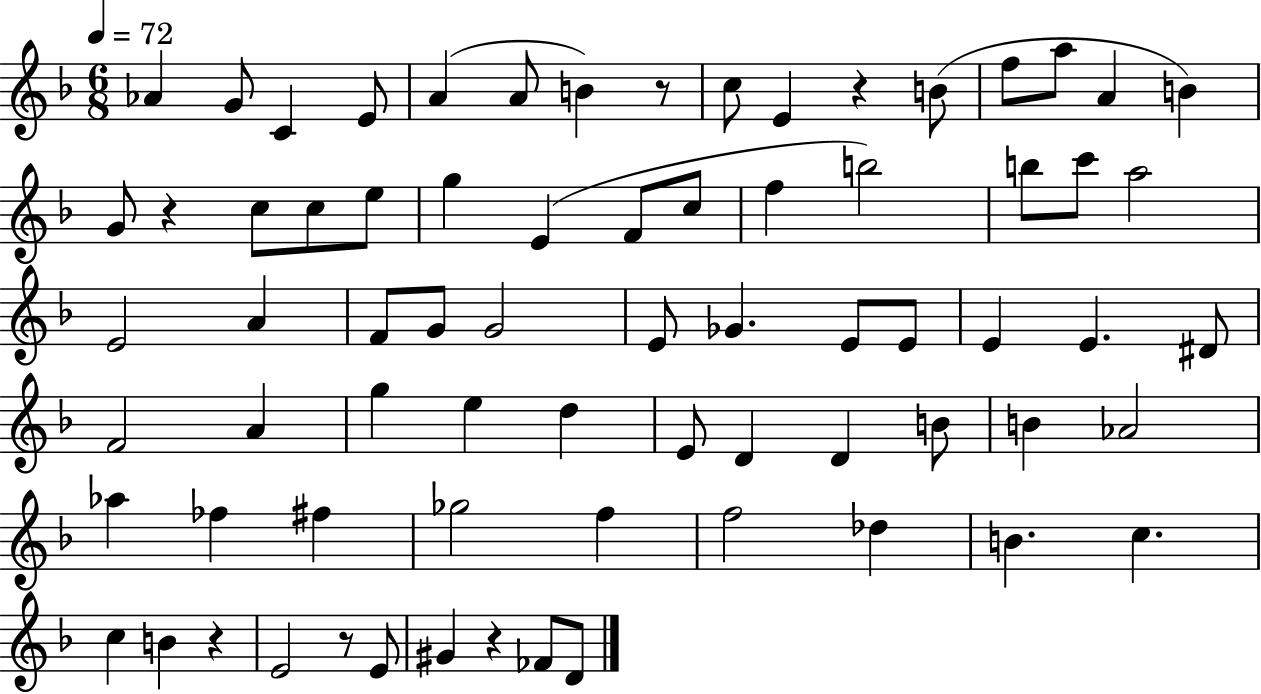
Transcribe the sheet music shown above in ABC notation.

X:1
T:
M:6/8
L:1/8
Q:1/4=72
K:F
_A2 G C2 E | (A2 A =B2) z | c E2 z2 (=B | f a A2 =B2) |
G z2 c c e | g2 (E2 F c | f2 =b4) | =b c' a4 |
E4 A2 | F G G4 | E _G3 E E | E2 E3 ^D |
F4 A2 | g2 e2 d2 | E D2 D2 =B | =B2 _A4 |
_a2 _f2 ^f2 | _g4 f2 | f4 _d2 | =B3 c3 |
c2 =B2 z2 | E4 z E | ^G2 z2 _F D |]